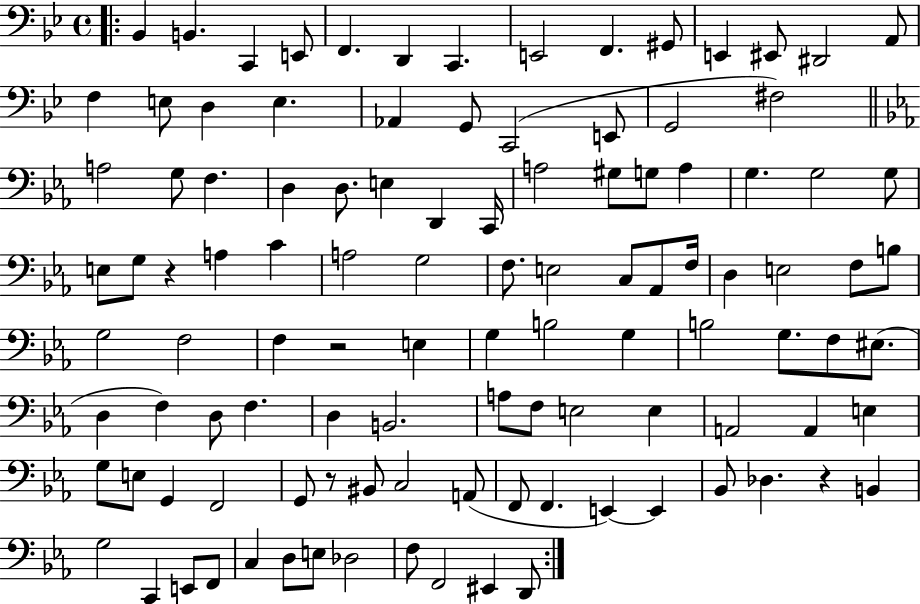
{
  \clef bass
  \time 4/4
  \defaultTimeSignature
  \key bes \major
  \repeat volta 2 { \bar ".|:" bes,4 b,4. c,4 e,8 | f,4. d,4 c,4. | e,2 f,4. gis,8 | e,4 eis,8 dis,2 a,8 | \break f4 e8 d4 e4. | aes,4 g,8 c,2( e,8 | g,2 fis2) | \bar "||" \break \key c \minor a2 g8 f4. | d4 d8. e4 d,4 c,16 | a2 gis8 g8 a4 | g4. g2 g8 | \break e8 g8 r4 a4 c'4 | a2 g2 | f8. e2 c8 aes,8 f16 | d4 e2 f8 b8 | \break g2 f2 | f4 r2 e4 | g4 b2 g4 | b2 g8. f8 eis8.( | \break d4 f4) d8 f4. | d4 b,2. | a8 f8 e2 e4 | a,2 a,4 e4 | \break g8 e8 g,4 f,2 | g,8 r8 bis,8 c2 a,8( | f,8 f,4. e,4~) e,4 | bes,8 des4. r4 b,4 | \break g2 c,4 e,8 f,8 | c4 d8 e8 des2 | f8 f,2 eis,4 d,8 | }
}